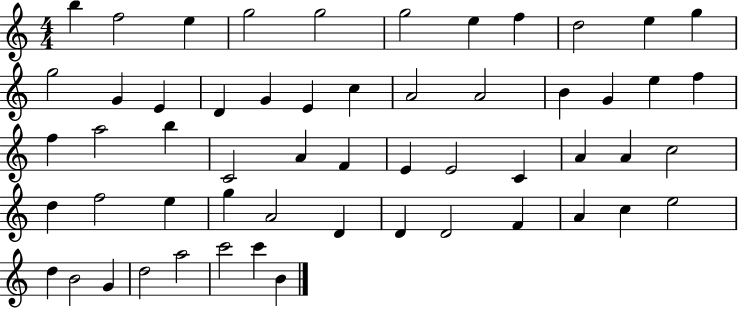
X:1
T:
M:4/4
L:1/8
K:C
b2 f4 e2 | g4 g4 | g4 e2 f2 | d4 e2 g2 |
g4 G2 E2 | D2 G2 E2 c2 | A4 A4 | B2 G2 e2 f2 |
f2 a4 b2 | C4 A2 F2 | E2 E4 C2 | A2 A2 c4 |
d2 f4 e2 | g2 A4 D2 | D2 D4 F2 | A2 c2 e4 |
d2 B4 G2 | d4 a4 | c'4 c'2 B2 |]